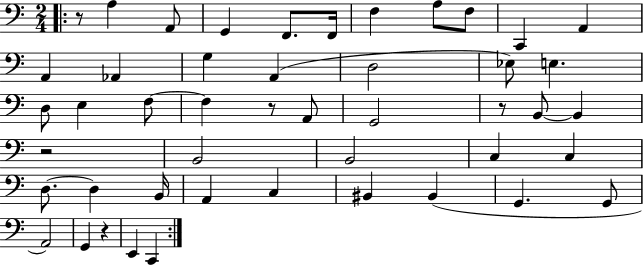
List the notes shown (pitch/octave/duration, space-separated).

R/e A3/q A2/e G2/q F2/e. F2/s F3/q A3/e F3/e C2/q A2/q A2/q Ab2/q G3/q A2/q D3/h Eb3/e E3/q. D3/e E3/q F3/e F3/q R/e A2/e G2/h R/e B2/e B2/q R/h B2/h B2/h C3/q C3/q D3/e. D3/q B2/s A2/q C3/q B#2/q B#2/q G2/q. G2/e A2/h G2/q R/q E2/q C2/q